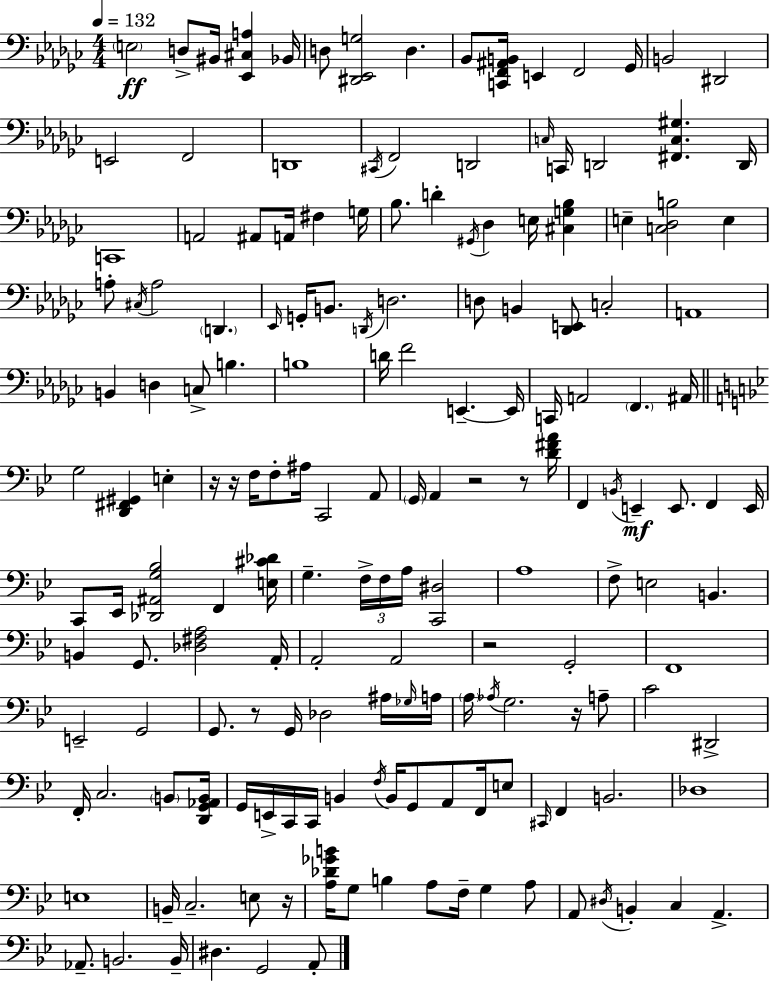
{
  \clef bass
  \numericTimeSignature
  \time 4/4
  \key ees \minor
  \tempo 4 = 132
  \parenthesize e2\ff d8-> bis,16 <ees, cis a>4 bes,16 | d8 <dis, ees, g>2 d4. | bes,8 <c, f, ais, b,>16 e,4 f,2 ges,16 | b,2 dis,2 | \break e,2 f,2 | d,1 | \acciaccatura { cis,16 } f,2 d,2 | \grace { c16 } c,16 d,2 <fis, c gis>4. d,16 | \break c,1 | a,2 ais,8 a,16 fis4 g16 | bes8. d'4-. \acciaccatura { gis,16 } des4 e16 <cis g bes>4 | e4-- <c des b>2 e4 | \break a8-. \acciaccatura { cis16 } a2 \parenthesize d,4. | \grace { ees,16 } g,16-. b,8. \acciaccatura { d,16 } d2. | d8 b,4 <des, e,>8 c2-. | a,1 | \break b,4 d4 c8-> b4. | b1 | d'16 f'2 e,4.--~ e,16 | c,16 a,2 \parenthesize f,4. ais,16 | \break \bar "||" \break \key g \minor g2 <d, fis, gis,>4 e4-. | r16 r16 f16 f8-. ais16 c,2 a,8 | \parenthesize g,16 a,4 r2 r8 <d' fis' a'>16 | f,4 \acciaccatura { b,16 } e,4--\mf e,8. f,4 e,16 | \break c,8 ees,16 <des, ais, g bes>2 f,4 <e cis' des'>16 | g4.-- \tuplet 3/2 { f16-> f16 a16 } <c, dis>2 | a1 | f8-> e2 b,4. | \break b,4 g,8. <des fis a>2 a,16-. | a,2-. a,2 | r2 g,2-. | f,1 | \break e,2-- g,2 | g,8. r8 g,16 des2 ais16 \grace { ges16 } a16 | \parenthesize a16 \acciaccatura { aes16 } g2. r16 a8-- | c'2 dis,2-> | \break f,16-. c2. \parenthesize b,8 <d, g, aes, b,>16 | g,16 e,16-> c,16 c,16 b,4 \acciaccatura { f16 } b,16 g,8 a,8 f,16 e8 | \grace { cis,16 } f,4 b,2. | des1 | \break e1 | b,16-- c2.-- e8 r16 | <a des' ges' b'>16 g8 b4 a8 f16-- g4 a8 | a,8 \acciaccatura { dis16 } b,4-. c4 a,4.-> | \break aes,8.-- b,2. b,16-- | dis4. g,2 a,8-. | \bar "|."
}